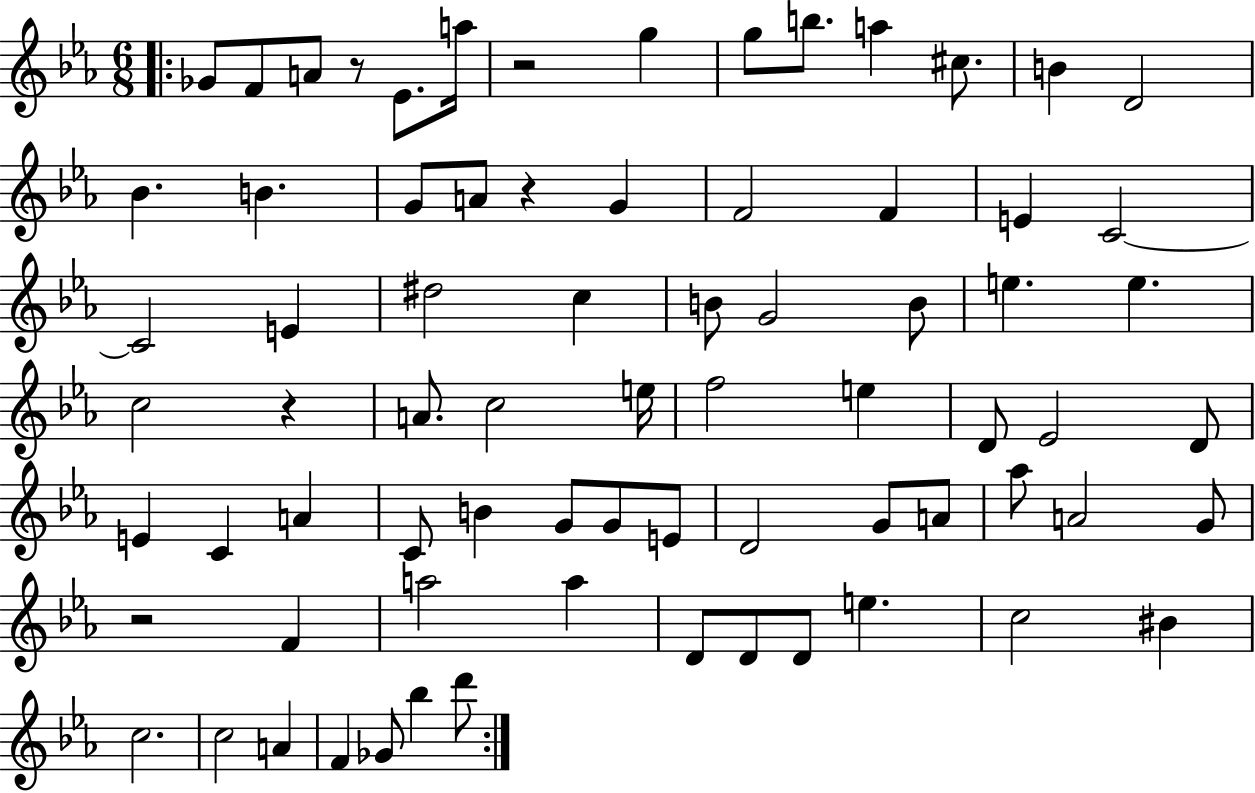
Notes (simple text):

Gb4/e F4/e A4/e R/e Eb4/e. A5/s R/h G5/q G5/e B5/e. A5/q C#5/e. B4/q D4/h Bb4/q. B4/q. G4/e A4/e R/q G4/q F4/h F4/q E4/q C4/h C4/h E4/q D#5/h C5/q B4/e G4/h B4/e E5/q. E5/q. C5/h R/q A4/e. C5/h E5/s F5/h E5/q D4/e Eb4/h D4/e E4/q C4/q A4/q C4/e B4/q G4/e G4/e E4/e D4/h G4/e A4/e Ab5/e A4/h G4/e R/h F4/q A5/h A5/q D4/e D4/e D4/e E5/q. C5/h B#4/q C5/h. C5/h A4/q F4/q Gb4/e Bb5/q D6/e